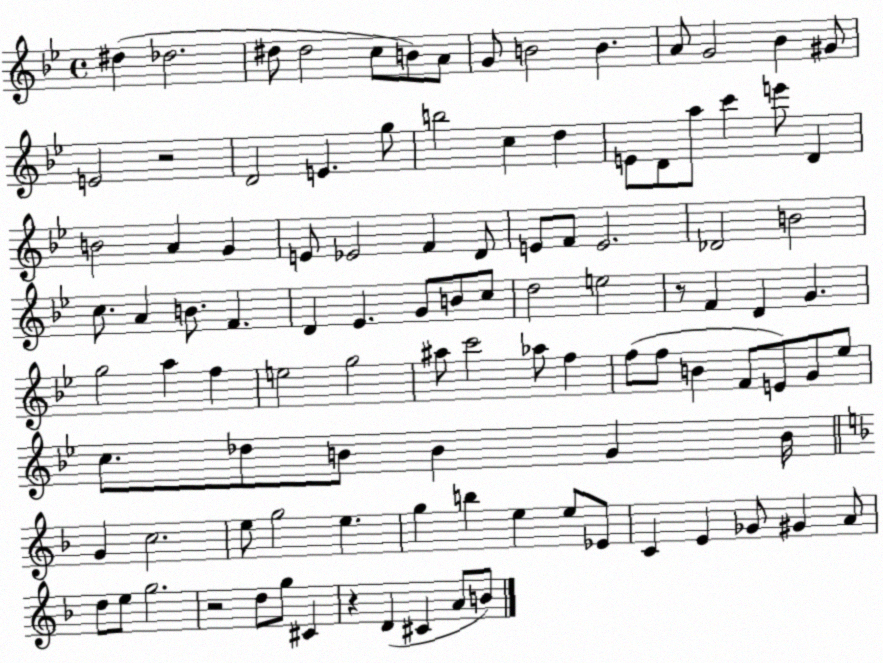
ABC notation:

X:1
T:
M:C
L:1/8
K:Bb
(^d2 _d6 | ^d ^d4 c =B) A | G =B4 =B3 | A G4 B2 ^G |
=E4 z4 | D4 =E3 g | =b4 c2 d2 | =E D a c'2 =e' D2 |
=B4 A2 G2 | =E _E4 F2 D | =E F =E6 | _D4 =B4 |
c3/2 A2 =B3/2 F3 | D2 E3 G =B c | d4 =e4 | z F2 D2 G3 |
g4 a2 f2 | =e4 g4 | ^a c'4 _a f2 | (f f =B2 F =E) G _e |
c3/2 _d =B =B2 G2 =B/2 ||
K:Dm
G2 c6 | e g4 e3 | g2 =b2 e2 e _E | C2 E2 _G ^G2 A |
d e g6 | z4 d g ^C2 | z2 (D2 ^C2 A =B) |]